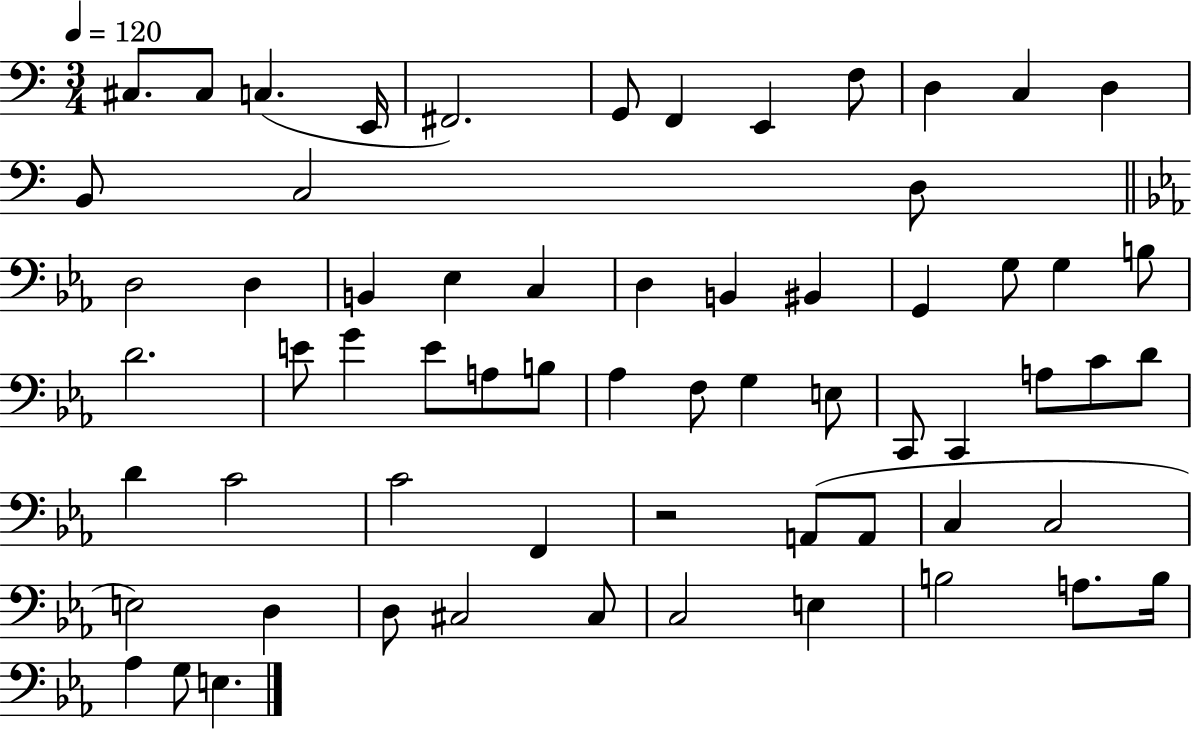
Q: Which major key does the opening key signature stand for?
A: C major